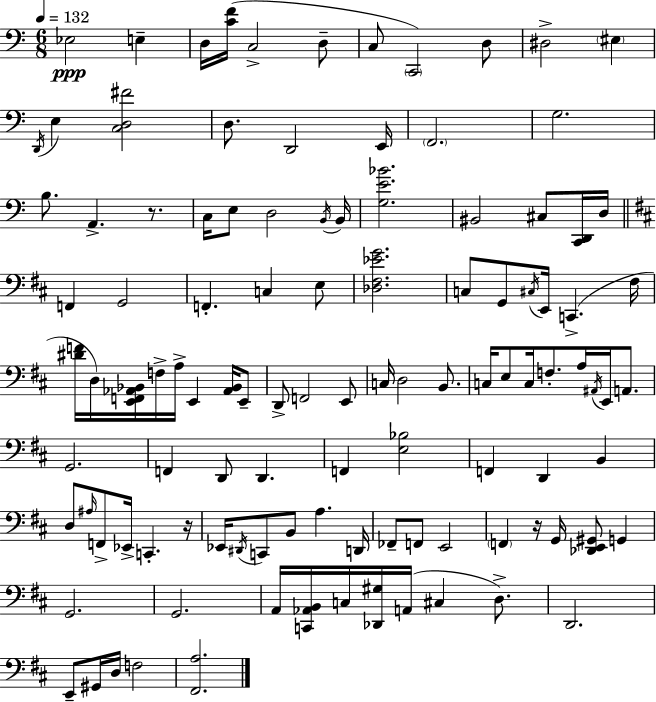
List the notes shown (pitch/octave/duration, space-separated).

Eb3/h E3/q D3/s [C4,F4]/s C3/h D3/e C3/e C2/h D3/e D#3/h E#3/q {D2/s} E3/q [C3,D3,F#4]/h D3/e. D2/h E2/s F2/h. G3/h. B3/e. A2/q. R/e. C3/s E3/e D3/h {B2/s} B2/s [G3,E4,Bb4]/h. B#2/h C#3/e [C2,D2]/s D3/s F2/q G2/h F2/q. C3/q E3/e [Db3,F#3,Eb4,G4]/h. C3/e G2/e {C#3/s} E2/s C2/q. F#3/s [D#4,F4]/s D3/s [E2,F2,Ab2,Bb2]/s F3/s A3/s E2/q [Ab2,Bb2]/s E2/e D2/e F2/h E2/e C3/s D3/h B2/e. C3/s E3/e C3/s F3/e. A3/s {A#2/s} E2/s A2/e. G2/h. F2/q D2/e D2/q. F2/q [E3,Bb3]/h F2/q D2/q B2/q D3/e {A#3/s} F2/e Eb2/s C2/q. R/s Eb2/s {D#2/s} C2/e B2/e A3/q. D2/s Fb2/e F2/e E2/h F2/q R/s G2/s [Db2,E2,G#2]/e G2/q G2/h. G2/h. A2/s [C2,Ab2,B2]/s C3/s [Db2,G#3]/s A2/s C#3/q D3/e. D2/h. E2/e G#2/s D3/s F3/h [F#2,A3]/h.